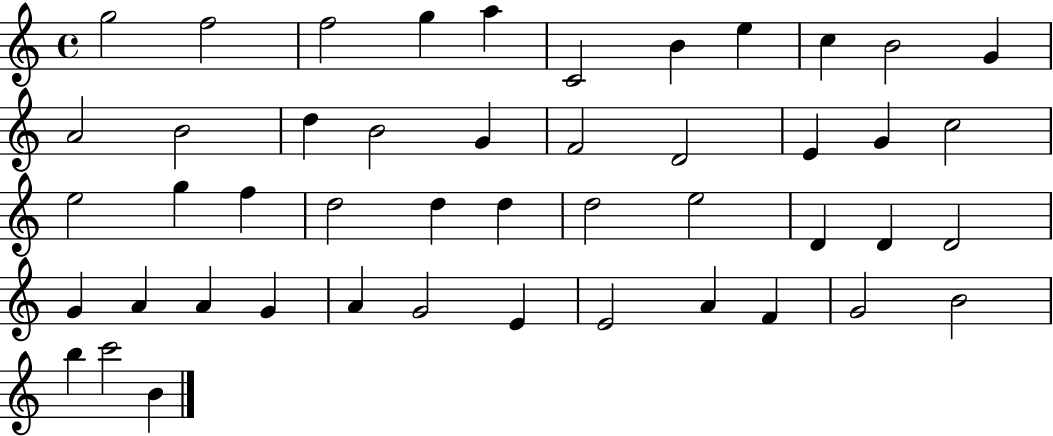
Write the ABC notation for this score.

X:1
T:
M:C
L:1/8
K:C
g4 f4 | f4 g2 a2 | C4 B2 e2 | c2 B4 G2 |
A4 B4 | d2 B4 G2 | F4 D4 | E2 G2 c4 |
e4 g2 f2 | d4 d2 d2 | d4 e4 | D2 D2 D4 |
G2 A2 A2 G2 | A2 G4 E2 | E4 A2 F2 | G4 B4 |
b2 c'4 B2 |]